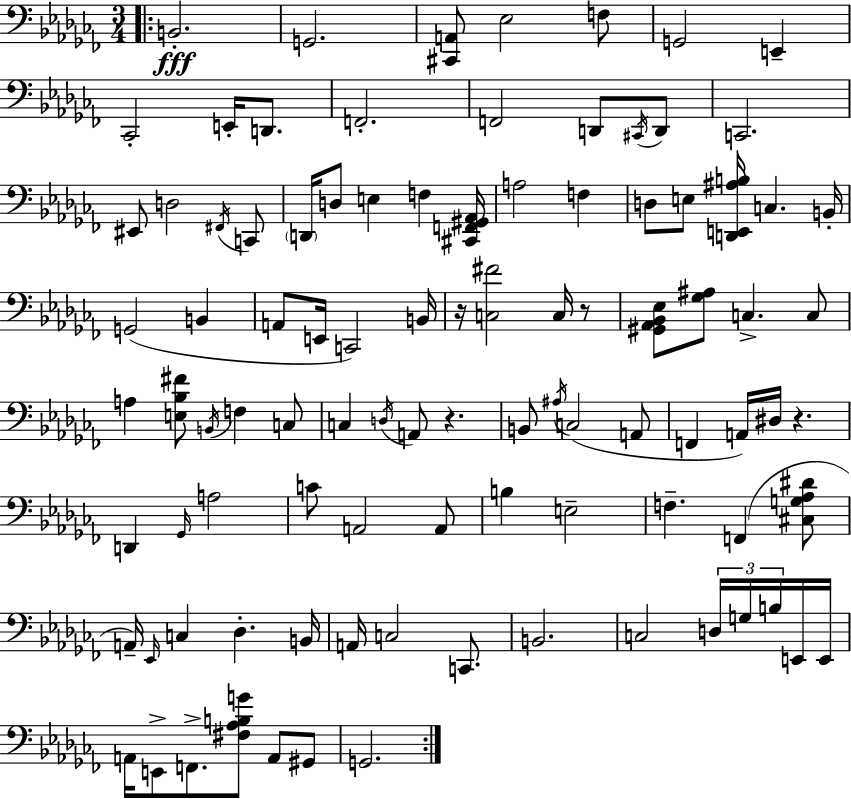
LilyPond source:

{
  \clef bass
  \numericTimeSignature
  \time 3/4
  \key aes \minor
  \repeat volta 2 { \bar ".|:" b,2.-.\fff | g,2. | <cis, a,>8 ees2 f8 | g,2 e,4-- | \break ces,2-. e,16-. d,8. | f,2.-. | f,2 d,8 \acciaccatura { cis,16 } d,8 | c,2. | \break eis,8 d2 \acciaccatura { fis,16 } c,8 | \parenthesize d,16 d8 e4 f4 <cis, f, gis, aes,>16 | a2 f4 | d8 e8 <d, e, ais b>16 c4. b,16-. | \break g,2( b,4 | a,8 e,16 c,2) b,16 | r16 <c fis'>2 c16 r8 | <gis, aes, bes, ees>8 <ges ais>8 c4.-> c8 | \break a4 <e bes fis'>8 \acciaccatura { b,16 } f4 c8 | c4 \acciaccatura { d16 } a,8 r4. | b,8 \acciaccatura { ais16 }( c2 a,8 | f,4 a,16) dis16 r4. | \break d,4 \grace { ges,16 } a2 | c'8 a,2 a,8 | b4 e2-- | f4.-- f,4( <cis g aes dis'>8 | \break a,16--) \grace { ees,16 } c4 des4.-. b,16 | a,16 c2 c,8. | b,2. | c2 \tuplet 3/2 { d16 g16 b16 } e,16 e,16 | \break a,16 e,8-> f,8.-> <fis aes b g'>8 a,8 gis,8 | g,2. | }
}